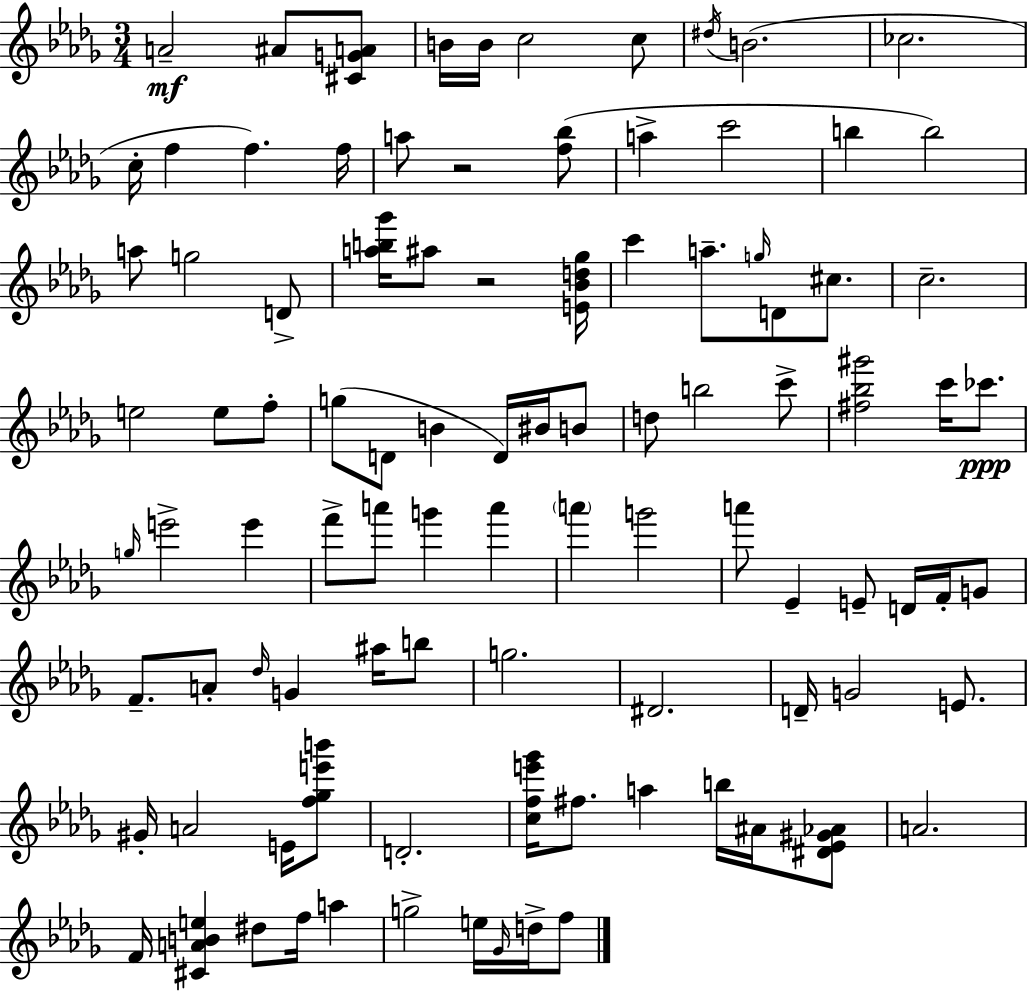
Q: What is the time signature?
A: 3/4